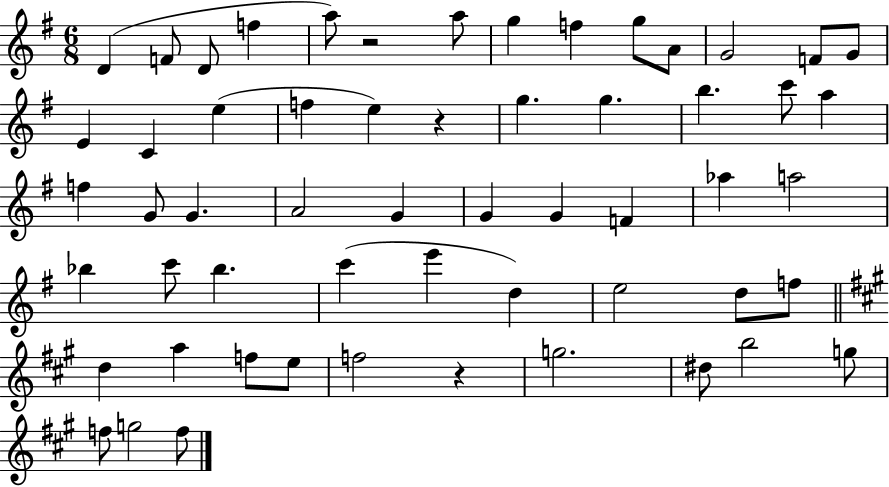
D4/q F4/e D4/e F5/q A5/e R/h A5/e G5/q F5/q G5/e A4/e G4/h F4/e G4/e E4/q C4/q E5/q F5/q E5/q R/q G5/q. G5/q. B5/q. C6/e A5/q F5/q G4/e G4/q. A4/h G4/q G4/q G4/q F4/q Ab5/q A5/h Bb5/q C6/e Bb5/q. C6/q E6/q D5/q E5/h D5/e F5/e D5/q A5/q F5/e E5/e F5/h R/q G5/h. D#5/e B5/h G5/e F5/e G5/h F5/e